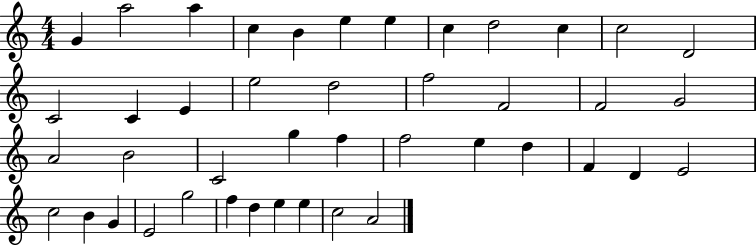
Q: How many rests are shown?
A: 0